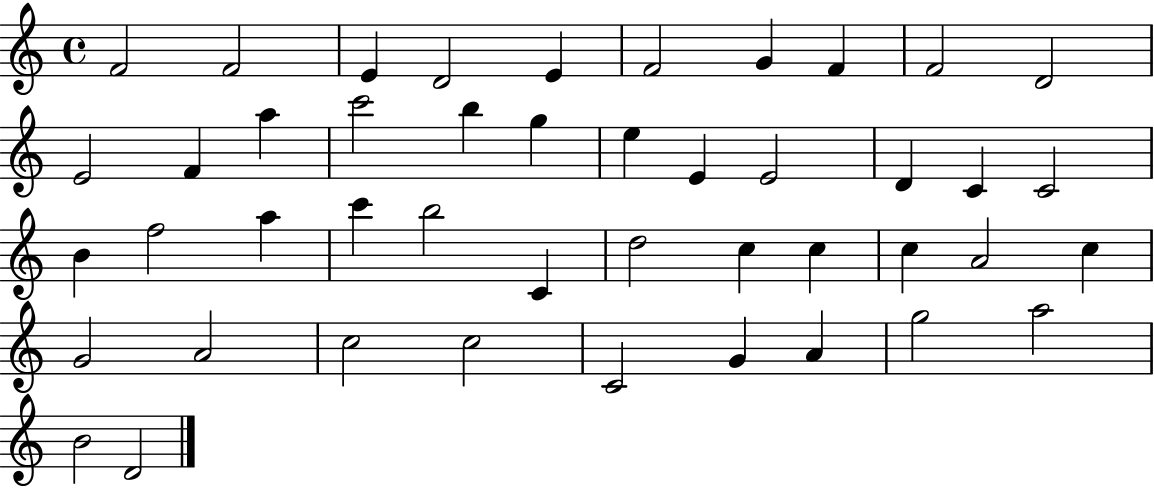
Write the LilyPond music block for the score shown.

{
  \clef treble
  \time 4/4
  \defaultTimeSignature
  \key c \major
  f'2 f'2 | e'4 d'2 e'4 | f'2 g'4 f'4 | f'2 d'2 | \break e'2 f'4 a''4 | c'''2 b''4 g''4 | e''4 e'4 e'2 | d'4 c'4 c'2 | \break b'4 f''2 a''4 | c'''4 b''2 c'4 | d''2 c''4 c''4 | c''4 a'2 c''4 | \break g'2 a'2 | c''2 c''2 | c'2 g'4 a'4 | g''2 a''2 | \break b'2 d'2 | \bar "|."
}